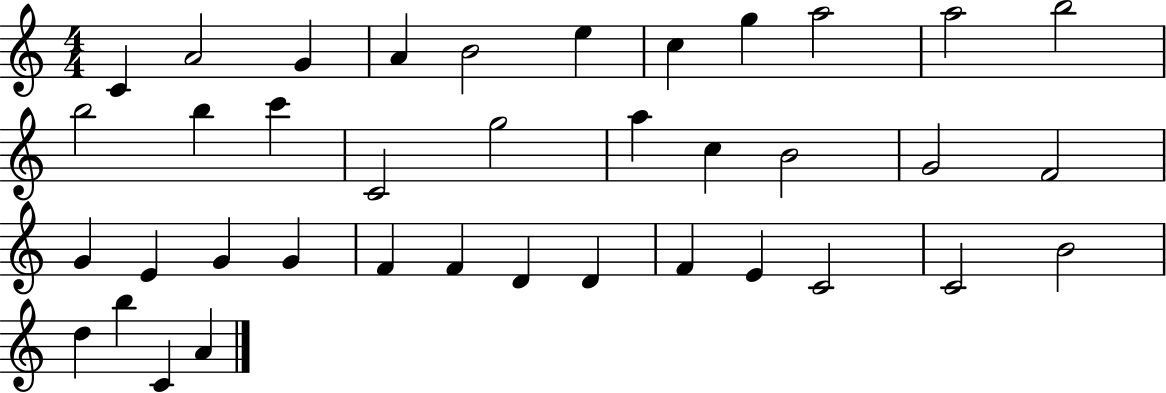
X:1
T:
M:4/4
L:1/8
K:C
C2 A4 G2 | A2 B4 e2 | c2 g2 a4 | a4 b4 |
b4 b2 c'2 | C4 g4 | a2 c2 B4 | G4 F4 |
G2 E2 G2 G2 | F2 F2 D2 D2 | F2 E2 C4 | C4 B4 |
d2 b2 C2 A2 |]